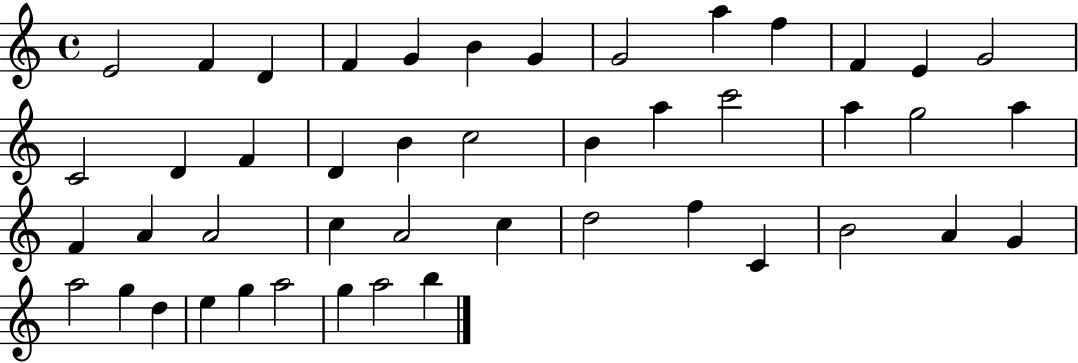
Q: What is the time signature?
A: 4/4